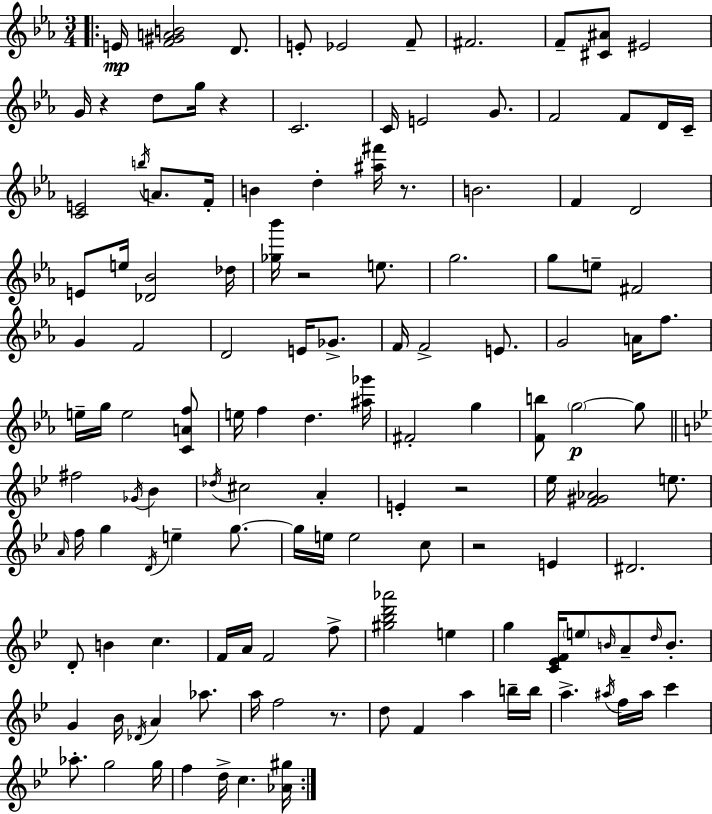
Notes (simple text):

E4/s [F4,G#4,A4,B4]/h D4/e. E4/e Eb4/h F4/e F#4/h. F4/e [C#4,A#4]/e E#4/h G4/s R/q D5/e G5/s R/q C4/h. C4/s E4/h G4/e. F4/h F4/e D4/s C4/s [C4,E4]/h {B5/s} A4/e. F4/s B4/q D5/q [A#5,F#6]/s R/e. B4/h. F4/q D4/h E4/e E5/s [Db4,Bb4]/h Db5/s [Gb5,Bb6]/s R/h E5/e. G5/h. G5/e E5/e F#4/h G4/q F4/h D4/h E4/s Gb4/e. F4/s F4/h E4/e. G4/h A4/s F5/e. E5/s G5/s E5/h [C4,A4,F5]/e E5/s F5/q D5/q. [A#5,Gb6]/s F#4/h G5/q [F4,B5]/e G5/h G5/e F#5/h {Gb4/s} Bb4/q {Db5/s} C#5/h A4/q E4/q R/h Eb5/s [F4,G#4,Ab4]/h E5/e. {A4/s} F5/s G5/q {D4/s} E5/q G5/e. G5/s E5/s E5/h C5/e R/h E4/q D#4/h. D4/e B4/q C5/q. F4/s A4/s F4/h F5/e [G#5,Bb5,D6,Ab6]/h E5/q G5/q [C4,Eb4,F4]/s E5/e {B4/s} A4/e {D5/s} B4/e. G4/q Bb4/s {Db4/s} A4/q Ab5/e. A5/s F5/h R/e. D5/e F4/q A5/q B5/s B5/s A5/q. {A#5/s} F5/s A#5/s C6/q Ab5/e. G5/h G5/s F5/q D5/s C5/q. [Ab4,G#5]/s